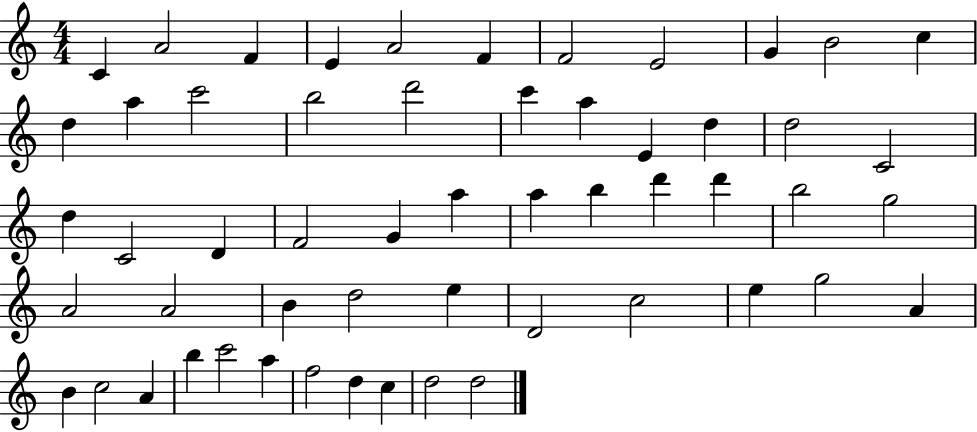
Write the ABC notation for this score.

X:1
T:
M:4/4
L:1/8
K:C
C2 A4 F2 | E2 A4 F2 | F4 E4 | G2 B4 c2 |
d2 a2 c'4 | b4 d'4 | c'2 a2 E2 d2 | d4 C4 |
d2 C4 D2 | F4 G2 a2 | a2 b2 d'2 d'2 | b4 g4 |
A4 A4 | B2 d4 e2 | D4 c4 | e2 g4 A2 |
B2 c4 A2 | b2 c'4 a2 | f4 d2 c2 | d4 d4 |]